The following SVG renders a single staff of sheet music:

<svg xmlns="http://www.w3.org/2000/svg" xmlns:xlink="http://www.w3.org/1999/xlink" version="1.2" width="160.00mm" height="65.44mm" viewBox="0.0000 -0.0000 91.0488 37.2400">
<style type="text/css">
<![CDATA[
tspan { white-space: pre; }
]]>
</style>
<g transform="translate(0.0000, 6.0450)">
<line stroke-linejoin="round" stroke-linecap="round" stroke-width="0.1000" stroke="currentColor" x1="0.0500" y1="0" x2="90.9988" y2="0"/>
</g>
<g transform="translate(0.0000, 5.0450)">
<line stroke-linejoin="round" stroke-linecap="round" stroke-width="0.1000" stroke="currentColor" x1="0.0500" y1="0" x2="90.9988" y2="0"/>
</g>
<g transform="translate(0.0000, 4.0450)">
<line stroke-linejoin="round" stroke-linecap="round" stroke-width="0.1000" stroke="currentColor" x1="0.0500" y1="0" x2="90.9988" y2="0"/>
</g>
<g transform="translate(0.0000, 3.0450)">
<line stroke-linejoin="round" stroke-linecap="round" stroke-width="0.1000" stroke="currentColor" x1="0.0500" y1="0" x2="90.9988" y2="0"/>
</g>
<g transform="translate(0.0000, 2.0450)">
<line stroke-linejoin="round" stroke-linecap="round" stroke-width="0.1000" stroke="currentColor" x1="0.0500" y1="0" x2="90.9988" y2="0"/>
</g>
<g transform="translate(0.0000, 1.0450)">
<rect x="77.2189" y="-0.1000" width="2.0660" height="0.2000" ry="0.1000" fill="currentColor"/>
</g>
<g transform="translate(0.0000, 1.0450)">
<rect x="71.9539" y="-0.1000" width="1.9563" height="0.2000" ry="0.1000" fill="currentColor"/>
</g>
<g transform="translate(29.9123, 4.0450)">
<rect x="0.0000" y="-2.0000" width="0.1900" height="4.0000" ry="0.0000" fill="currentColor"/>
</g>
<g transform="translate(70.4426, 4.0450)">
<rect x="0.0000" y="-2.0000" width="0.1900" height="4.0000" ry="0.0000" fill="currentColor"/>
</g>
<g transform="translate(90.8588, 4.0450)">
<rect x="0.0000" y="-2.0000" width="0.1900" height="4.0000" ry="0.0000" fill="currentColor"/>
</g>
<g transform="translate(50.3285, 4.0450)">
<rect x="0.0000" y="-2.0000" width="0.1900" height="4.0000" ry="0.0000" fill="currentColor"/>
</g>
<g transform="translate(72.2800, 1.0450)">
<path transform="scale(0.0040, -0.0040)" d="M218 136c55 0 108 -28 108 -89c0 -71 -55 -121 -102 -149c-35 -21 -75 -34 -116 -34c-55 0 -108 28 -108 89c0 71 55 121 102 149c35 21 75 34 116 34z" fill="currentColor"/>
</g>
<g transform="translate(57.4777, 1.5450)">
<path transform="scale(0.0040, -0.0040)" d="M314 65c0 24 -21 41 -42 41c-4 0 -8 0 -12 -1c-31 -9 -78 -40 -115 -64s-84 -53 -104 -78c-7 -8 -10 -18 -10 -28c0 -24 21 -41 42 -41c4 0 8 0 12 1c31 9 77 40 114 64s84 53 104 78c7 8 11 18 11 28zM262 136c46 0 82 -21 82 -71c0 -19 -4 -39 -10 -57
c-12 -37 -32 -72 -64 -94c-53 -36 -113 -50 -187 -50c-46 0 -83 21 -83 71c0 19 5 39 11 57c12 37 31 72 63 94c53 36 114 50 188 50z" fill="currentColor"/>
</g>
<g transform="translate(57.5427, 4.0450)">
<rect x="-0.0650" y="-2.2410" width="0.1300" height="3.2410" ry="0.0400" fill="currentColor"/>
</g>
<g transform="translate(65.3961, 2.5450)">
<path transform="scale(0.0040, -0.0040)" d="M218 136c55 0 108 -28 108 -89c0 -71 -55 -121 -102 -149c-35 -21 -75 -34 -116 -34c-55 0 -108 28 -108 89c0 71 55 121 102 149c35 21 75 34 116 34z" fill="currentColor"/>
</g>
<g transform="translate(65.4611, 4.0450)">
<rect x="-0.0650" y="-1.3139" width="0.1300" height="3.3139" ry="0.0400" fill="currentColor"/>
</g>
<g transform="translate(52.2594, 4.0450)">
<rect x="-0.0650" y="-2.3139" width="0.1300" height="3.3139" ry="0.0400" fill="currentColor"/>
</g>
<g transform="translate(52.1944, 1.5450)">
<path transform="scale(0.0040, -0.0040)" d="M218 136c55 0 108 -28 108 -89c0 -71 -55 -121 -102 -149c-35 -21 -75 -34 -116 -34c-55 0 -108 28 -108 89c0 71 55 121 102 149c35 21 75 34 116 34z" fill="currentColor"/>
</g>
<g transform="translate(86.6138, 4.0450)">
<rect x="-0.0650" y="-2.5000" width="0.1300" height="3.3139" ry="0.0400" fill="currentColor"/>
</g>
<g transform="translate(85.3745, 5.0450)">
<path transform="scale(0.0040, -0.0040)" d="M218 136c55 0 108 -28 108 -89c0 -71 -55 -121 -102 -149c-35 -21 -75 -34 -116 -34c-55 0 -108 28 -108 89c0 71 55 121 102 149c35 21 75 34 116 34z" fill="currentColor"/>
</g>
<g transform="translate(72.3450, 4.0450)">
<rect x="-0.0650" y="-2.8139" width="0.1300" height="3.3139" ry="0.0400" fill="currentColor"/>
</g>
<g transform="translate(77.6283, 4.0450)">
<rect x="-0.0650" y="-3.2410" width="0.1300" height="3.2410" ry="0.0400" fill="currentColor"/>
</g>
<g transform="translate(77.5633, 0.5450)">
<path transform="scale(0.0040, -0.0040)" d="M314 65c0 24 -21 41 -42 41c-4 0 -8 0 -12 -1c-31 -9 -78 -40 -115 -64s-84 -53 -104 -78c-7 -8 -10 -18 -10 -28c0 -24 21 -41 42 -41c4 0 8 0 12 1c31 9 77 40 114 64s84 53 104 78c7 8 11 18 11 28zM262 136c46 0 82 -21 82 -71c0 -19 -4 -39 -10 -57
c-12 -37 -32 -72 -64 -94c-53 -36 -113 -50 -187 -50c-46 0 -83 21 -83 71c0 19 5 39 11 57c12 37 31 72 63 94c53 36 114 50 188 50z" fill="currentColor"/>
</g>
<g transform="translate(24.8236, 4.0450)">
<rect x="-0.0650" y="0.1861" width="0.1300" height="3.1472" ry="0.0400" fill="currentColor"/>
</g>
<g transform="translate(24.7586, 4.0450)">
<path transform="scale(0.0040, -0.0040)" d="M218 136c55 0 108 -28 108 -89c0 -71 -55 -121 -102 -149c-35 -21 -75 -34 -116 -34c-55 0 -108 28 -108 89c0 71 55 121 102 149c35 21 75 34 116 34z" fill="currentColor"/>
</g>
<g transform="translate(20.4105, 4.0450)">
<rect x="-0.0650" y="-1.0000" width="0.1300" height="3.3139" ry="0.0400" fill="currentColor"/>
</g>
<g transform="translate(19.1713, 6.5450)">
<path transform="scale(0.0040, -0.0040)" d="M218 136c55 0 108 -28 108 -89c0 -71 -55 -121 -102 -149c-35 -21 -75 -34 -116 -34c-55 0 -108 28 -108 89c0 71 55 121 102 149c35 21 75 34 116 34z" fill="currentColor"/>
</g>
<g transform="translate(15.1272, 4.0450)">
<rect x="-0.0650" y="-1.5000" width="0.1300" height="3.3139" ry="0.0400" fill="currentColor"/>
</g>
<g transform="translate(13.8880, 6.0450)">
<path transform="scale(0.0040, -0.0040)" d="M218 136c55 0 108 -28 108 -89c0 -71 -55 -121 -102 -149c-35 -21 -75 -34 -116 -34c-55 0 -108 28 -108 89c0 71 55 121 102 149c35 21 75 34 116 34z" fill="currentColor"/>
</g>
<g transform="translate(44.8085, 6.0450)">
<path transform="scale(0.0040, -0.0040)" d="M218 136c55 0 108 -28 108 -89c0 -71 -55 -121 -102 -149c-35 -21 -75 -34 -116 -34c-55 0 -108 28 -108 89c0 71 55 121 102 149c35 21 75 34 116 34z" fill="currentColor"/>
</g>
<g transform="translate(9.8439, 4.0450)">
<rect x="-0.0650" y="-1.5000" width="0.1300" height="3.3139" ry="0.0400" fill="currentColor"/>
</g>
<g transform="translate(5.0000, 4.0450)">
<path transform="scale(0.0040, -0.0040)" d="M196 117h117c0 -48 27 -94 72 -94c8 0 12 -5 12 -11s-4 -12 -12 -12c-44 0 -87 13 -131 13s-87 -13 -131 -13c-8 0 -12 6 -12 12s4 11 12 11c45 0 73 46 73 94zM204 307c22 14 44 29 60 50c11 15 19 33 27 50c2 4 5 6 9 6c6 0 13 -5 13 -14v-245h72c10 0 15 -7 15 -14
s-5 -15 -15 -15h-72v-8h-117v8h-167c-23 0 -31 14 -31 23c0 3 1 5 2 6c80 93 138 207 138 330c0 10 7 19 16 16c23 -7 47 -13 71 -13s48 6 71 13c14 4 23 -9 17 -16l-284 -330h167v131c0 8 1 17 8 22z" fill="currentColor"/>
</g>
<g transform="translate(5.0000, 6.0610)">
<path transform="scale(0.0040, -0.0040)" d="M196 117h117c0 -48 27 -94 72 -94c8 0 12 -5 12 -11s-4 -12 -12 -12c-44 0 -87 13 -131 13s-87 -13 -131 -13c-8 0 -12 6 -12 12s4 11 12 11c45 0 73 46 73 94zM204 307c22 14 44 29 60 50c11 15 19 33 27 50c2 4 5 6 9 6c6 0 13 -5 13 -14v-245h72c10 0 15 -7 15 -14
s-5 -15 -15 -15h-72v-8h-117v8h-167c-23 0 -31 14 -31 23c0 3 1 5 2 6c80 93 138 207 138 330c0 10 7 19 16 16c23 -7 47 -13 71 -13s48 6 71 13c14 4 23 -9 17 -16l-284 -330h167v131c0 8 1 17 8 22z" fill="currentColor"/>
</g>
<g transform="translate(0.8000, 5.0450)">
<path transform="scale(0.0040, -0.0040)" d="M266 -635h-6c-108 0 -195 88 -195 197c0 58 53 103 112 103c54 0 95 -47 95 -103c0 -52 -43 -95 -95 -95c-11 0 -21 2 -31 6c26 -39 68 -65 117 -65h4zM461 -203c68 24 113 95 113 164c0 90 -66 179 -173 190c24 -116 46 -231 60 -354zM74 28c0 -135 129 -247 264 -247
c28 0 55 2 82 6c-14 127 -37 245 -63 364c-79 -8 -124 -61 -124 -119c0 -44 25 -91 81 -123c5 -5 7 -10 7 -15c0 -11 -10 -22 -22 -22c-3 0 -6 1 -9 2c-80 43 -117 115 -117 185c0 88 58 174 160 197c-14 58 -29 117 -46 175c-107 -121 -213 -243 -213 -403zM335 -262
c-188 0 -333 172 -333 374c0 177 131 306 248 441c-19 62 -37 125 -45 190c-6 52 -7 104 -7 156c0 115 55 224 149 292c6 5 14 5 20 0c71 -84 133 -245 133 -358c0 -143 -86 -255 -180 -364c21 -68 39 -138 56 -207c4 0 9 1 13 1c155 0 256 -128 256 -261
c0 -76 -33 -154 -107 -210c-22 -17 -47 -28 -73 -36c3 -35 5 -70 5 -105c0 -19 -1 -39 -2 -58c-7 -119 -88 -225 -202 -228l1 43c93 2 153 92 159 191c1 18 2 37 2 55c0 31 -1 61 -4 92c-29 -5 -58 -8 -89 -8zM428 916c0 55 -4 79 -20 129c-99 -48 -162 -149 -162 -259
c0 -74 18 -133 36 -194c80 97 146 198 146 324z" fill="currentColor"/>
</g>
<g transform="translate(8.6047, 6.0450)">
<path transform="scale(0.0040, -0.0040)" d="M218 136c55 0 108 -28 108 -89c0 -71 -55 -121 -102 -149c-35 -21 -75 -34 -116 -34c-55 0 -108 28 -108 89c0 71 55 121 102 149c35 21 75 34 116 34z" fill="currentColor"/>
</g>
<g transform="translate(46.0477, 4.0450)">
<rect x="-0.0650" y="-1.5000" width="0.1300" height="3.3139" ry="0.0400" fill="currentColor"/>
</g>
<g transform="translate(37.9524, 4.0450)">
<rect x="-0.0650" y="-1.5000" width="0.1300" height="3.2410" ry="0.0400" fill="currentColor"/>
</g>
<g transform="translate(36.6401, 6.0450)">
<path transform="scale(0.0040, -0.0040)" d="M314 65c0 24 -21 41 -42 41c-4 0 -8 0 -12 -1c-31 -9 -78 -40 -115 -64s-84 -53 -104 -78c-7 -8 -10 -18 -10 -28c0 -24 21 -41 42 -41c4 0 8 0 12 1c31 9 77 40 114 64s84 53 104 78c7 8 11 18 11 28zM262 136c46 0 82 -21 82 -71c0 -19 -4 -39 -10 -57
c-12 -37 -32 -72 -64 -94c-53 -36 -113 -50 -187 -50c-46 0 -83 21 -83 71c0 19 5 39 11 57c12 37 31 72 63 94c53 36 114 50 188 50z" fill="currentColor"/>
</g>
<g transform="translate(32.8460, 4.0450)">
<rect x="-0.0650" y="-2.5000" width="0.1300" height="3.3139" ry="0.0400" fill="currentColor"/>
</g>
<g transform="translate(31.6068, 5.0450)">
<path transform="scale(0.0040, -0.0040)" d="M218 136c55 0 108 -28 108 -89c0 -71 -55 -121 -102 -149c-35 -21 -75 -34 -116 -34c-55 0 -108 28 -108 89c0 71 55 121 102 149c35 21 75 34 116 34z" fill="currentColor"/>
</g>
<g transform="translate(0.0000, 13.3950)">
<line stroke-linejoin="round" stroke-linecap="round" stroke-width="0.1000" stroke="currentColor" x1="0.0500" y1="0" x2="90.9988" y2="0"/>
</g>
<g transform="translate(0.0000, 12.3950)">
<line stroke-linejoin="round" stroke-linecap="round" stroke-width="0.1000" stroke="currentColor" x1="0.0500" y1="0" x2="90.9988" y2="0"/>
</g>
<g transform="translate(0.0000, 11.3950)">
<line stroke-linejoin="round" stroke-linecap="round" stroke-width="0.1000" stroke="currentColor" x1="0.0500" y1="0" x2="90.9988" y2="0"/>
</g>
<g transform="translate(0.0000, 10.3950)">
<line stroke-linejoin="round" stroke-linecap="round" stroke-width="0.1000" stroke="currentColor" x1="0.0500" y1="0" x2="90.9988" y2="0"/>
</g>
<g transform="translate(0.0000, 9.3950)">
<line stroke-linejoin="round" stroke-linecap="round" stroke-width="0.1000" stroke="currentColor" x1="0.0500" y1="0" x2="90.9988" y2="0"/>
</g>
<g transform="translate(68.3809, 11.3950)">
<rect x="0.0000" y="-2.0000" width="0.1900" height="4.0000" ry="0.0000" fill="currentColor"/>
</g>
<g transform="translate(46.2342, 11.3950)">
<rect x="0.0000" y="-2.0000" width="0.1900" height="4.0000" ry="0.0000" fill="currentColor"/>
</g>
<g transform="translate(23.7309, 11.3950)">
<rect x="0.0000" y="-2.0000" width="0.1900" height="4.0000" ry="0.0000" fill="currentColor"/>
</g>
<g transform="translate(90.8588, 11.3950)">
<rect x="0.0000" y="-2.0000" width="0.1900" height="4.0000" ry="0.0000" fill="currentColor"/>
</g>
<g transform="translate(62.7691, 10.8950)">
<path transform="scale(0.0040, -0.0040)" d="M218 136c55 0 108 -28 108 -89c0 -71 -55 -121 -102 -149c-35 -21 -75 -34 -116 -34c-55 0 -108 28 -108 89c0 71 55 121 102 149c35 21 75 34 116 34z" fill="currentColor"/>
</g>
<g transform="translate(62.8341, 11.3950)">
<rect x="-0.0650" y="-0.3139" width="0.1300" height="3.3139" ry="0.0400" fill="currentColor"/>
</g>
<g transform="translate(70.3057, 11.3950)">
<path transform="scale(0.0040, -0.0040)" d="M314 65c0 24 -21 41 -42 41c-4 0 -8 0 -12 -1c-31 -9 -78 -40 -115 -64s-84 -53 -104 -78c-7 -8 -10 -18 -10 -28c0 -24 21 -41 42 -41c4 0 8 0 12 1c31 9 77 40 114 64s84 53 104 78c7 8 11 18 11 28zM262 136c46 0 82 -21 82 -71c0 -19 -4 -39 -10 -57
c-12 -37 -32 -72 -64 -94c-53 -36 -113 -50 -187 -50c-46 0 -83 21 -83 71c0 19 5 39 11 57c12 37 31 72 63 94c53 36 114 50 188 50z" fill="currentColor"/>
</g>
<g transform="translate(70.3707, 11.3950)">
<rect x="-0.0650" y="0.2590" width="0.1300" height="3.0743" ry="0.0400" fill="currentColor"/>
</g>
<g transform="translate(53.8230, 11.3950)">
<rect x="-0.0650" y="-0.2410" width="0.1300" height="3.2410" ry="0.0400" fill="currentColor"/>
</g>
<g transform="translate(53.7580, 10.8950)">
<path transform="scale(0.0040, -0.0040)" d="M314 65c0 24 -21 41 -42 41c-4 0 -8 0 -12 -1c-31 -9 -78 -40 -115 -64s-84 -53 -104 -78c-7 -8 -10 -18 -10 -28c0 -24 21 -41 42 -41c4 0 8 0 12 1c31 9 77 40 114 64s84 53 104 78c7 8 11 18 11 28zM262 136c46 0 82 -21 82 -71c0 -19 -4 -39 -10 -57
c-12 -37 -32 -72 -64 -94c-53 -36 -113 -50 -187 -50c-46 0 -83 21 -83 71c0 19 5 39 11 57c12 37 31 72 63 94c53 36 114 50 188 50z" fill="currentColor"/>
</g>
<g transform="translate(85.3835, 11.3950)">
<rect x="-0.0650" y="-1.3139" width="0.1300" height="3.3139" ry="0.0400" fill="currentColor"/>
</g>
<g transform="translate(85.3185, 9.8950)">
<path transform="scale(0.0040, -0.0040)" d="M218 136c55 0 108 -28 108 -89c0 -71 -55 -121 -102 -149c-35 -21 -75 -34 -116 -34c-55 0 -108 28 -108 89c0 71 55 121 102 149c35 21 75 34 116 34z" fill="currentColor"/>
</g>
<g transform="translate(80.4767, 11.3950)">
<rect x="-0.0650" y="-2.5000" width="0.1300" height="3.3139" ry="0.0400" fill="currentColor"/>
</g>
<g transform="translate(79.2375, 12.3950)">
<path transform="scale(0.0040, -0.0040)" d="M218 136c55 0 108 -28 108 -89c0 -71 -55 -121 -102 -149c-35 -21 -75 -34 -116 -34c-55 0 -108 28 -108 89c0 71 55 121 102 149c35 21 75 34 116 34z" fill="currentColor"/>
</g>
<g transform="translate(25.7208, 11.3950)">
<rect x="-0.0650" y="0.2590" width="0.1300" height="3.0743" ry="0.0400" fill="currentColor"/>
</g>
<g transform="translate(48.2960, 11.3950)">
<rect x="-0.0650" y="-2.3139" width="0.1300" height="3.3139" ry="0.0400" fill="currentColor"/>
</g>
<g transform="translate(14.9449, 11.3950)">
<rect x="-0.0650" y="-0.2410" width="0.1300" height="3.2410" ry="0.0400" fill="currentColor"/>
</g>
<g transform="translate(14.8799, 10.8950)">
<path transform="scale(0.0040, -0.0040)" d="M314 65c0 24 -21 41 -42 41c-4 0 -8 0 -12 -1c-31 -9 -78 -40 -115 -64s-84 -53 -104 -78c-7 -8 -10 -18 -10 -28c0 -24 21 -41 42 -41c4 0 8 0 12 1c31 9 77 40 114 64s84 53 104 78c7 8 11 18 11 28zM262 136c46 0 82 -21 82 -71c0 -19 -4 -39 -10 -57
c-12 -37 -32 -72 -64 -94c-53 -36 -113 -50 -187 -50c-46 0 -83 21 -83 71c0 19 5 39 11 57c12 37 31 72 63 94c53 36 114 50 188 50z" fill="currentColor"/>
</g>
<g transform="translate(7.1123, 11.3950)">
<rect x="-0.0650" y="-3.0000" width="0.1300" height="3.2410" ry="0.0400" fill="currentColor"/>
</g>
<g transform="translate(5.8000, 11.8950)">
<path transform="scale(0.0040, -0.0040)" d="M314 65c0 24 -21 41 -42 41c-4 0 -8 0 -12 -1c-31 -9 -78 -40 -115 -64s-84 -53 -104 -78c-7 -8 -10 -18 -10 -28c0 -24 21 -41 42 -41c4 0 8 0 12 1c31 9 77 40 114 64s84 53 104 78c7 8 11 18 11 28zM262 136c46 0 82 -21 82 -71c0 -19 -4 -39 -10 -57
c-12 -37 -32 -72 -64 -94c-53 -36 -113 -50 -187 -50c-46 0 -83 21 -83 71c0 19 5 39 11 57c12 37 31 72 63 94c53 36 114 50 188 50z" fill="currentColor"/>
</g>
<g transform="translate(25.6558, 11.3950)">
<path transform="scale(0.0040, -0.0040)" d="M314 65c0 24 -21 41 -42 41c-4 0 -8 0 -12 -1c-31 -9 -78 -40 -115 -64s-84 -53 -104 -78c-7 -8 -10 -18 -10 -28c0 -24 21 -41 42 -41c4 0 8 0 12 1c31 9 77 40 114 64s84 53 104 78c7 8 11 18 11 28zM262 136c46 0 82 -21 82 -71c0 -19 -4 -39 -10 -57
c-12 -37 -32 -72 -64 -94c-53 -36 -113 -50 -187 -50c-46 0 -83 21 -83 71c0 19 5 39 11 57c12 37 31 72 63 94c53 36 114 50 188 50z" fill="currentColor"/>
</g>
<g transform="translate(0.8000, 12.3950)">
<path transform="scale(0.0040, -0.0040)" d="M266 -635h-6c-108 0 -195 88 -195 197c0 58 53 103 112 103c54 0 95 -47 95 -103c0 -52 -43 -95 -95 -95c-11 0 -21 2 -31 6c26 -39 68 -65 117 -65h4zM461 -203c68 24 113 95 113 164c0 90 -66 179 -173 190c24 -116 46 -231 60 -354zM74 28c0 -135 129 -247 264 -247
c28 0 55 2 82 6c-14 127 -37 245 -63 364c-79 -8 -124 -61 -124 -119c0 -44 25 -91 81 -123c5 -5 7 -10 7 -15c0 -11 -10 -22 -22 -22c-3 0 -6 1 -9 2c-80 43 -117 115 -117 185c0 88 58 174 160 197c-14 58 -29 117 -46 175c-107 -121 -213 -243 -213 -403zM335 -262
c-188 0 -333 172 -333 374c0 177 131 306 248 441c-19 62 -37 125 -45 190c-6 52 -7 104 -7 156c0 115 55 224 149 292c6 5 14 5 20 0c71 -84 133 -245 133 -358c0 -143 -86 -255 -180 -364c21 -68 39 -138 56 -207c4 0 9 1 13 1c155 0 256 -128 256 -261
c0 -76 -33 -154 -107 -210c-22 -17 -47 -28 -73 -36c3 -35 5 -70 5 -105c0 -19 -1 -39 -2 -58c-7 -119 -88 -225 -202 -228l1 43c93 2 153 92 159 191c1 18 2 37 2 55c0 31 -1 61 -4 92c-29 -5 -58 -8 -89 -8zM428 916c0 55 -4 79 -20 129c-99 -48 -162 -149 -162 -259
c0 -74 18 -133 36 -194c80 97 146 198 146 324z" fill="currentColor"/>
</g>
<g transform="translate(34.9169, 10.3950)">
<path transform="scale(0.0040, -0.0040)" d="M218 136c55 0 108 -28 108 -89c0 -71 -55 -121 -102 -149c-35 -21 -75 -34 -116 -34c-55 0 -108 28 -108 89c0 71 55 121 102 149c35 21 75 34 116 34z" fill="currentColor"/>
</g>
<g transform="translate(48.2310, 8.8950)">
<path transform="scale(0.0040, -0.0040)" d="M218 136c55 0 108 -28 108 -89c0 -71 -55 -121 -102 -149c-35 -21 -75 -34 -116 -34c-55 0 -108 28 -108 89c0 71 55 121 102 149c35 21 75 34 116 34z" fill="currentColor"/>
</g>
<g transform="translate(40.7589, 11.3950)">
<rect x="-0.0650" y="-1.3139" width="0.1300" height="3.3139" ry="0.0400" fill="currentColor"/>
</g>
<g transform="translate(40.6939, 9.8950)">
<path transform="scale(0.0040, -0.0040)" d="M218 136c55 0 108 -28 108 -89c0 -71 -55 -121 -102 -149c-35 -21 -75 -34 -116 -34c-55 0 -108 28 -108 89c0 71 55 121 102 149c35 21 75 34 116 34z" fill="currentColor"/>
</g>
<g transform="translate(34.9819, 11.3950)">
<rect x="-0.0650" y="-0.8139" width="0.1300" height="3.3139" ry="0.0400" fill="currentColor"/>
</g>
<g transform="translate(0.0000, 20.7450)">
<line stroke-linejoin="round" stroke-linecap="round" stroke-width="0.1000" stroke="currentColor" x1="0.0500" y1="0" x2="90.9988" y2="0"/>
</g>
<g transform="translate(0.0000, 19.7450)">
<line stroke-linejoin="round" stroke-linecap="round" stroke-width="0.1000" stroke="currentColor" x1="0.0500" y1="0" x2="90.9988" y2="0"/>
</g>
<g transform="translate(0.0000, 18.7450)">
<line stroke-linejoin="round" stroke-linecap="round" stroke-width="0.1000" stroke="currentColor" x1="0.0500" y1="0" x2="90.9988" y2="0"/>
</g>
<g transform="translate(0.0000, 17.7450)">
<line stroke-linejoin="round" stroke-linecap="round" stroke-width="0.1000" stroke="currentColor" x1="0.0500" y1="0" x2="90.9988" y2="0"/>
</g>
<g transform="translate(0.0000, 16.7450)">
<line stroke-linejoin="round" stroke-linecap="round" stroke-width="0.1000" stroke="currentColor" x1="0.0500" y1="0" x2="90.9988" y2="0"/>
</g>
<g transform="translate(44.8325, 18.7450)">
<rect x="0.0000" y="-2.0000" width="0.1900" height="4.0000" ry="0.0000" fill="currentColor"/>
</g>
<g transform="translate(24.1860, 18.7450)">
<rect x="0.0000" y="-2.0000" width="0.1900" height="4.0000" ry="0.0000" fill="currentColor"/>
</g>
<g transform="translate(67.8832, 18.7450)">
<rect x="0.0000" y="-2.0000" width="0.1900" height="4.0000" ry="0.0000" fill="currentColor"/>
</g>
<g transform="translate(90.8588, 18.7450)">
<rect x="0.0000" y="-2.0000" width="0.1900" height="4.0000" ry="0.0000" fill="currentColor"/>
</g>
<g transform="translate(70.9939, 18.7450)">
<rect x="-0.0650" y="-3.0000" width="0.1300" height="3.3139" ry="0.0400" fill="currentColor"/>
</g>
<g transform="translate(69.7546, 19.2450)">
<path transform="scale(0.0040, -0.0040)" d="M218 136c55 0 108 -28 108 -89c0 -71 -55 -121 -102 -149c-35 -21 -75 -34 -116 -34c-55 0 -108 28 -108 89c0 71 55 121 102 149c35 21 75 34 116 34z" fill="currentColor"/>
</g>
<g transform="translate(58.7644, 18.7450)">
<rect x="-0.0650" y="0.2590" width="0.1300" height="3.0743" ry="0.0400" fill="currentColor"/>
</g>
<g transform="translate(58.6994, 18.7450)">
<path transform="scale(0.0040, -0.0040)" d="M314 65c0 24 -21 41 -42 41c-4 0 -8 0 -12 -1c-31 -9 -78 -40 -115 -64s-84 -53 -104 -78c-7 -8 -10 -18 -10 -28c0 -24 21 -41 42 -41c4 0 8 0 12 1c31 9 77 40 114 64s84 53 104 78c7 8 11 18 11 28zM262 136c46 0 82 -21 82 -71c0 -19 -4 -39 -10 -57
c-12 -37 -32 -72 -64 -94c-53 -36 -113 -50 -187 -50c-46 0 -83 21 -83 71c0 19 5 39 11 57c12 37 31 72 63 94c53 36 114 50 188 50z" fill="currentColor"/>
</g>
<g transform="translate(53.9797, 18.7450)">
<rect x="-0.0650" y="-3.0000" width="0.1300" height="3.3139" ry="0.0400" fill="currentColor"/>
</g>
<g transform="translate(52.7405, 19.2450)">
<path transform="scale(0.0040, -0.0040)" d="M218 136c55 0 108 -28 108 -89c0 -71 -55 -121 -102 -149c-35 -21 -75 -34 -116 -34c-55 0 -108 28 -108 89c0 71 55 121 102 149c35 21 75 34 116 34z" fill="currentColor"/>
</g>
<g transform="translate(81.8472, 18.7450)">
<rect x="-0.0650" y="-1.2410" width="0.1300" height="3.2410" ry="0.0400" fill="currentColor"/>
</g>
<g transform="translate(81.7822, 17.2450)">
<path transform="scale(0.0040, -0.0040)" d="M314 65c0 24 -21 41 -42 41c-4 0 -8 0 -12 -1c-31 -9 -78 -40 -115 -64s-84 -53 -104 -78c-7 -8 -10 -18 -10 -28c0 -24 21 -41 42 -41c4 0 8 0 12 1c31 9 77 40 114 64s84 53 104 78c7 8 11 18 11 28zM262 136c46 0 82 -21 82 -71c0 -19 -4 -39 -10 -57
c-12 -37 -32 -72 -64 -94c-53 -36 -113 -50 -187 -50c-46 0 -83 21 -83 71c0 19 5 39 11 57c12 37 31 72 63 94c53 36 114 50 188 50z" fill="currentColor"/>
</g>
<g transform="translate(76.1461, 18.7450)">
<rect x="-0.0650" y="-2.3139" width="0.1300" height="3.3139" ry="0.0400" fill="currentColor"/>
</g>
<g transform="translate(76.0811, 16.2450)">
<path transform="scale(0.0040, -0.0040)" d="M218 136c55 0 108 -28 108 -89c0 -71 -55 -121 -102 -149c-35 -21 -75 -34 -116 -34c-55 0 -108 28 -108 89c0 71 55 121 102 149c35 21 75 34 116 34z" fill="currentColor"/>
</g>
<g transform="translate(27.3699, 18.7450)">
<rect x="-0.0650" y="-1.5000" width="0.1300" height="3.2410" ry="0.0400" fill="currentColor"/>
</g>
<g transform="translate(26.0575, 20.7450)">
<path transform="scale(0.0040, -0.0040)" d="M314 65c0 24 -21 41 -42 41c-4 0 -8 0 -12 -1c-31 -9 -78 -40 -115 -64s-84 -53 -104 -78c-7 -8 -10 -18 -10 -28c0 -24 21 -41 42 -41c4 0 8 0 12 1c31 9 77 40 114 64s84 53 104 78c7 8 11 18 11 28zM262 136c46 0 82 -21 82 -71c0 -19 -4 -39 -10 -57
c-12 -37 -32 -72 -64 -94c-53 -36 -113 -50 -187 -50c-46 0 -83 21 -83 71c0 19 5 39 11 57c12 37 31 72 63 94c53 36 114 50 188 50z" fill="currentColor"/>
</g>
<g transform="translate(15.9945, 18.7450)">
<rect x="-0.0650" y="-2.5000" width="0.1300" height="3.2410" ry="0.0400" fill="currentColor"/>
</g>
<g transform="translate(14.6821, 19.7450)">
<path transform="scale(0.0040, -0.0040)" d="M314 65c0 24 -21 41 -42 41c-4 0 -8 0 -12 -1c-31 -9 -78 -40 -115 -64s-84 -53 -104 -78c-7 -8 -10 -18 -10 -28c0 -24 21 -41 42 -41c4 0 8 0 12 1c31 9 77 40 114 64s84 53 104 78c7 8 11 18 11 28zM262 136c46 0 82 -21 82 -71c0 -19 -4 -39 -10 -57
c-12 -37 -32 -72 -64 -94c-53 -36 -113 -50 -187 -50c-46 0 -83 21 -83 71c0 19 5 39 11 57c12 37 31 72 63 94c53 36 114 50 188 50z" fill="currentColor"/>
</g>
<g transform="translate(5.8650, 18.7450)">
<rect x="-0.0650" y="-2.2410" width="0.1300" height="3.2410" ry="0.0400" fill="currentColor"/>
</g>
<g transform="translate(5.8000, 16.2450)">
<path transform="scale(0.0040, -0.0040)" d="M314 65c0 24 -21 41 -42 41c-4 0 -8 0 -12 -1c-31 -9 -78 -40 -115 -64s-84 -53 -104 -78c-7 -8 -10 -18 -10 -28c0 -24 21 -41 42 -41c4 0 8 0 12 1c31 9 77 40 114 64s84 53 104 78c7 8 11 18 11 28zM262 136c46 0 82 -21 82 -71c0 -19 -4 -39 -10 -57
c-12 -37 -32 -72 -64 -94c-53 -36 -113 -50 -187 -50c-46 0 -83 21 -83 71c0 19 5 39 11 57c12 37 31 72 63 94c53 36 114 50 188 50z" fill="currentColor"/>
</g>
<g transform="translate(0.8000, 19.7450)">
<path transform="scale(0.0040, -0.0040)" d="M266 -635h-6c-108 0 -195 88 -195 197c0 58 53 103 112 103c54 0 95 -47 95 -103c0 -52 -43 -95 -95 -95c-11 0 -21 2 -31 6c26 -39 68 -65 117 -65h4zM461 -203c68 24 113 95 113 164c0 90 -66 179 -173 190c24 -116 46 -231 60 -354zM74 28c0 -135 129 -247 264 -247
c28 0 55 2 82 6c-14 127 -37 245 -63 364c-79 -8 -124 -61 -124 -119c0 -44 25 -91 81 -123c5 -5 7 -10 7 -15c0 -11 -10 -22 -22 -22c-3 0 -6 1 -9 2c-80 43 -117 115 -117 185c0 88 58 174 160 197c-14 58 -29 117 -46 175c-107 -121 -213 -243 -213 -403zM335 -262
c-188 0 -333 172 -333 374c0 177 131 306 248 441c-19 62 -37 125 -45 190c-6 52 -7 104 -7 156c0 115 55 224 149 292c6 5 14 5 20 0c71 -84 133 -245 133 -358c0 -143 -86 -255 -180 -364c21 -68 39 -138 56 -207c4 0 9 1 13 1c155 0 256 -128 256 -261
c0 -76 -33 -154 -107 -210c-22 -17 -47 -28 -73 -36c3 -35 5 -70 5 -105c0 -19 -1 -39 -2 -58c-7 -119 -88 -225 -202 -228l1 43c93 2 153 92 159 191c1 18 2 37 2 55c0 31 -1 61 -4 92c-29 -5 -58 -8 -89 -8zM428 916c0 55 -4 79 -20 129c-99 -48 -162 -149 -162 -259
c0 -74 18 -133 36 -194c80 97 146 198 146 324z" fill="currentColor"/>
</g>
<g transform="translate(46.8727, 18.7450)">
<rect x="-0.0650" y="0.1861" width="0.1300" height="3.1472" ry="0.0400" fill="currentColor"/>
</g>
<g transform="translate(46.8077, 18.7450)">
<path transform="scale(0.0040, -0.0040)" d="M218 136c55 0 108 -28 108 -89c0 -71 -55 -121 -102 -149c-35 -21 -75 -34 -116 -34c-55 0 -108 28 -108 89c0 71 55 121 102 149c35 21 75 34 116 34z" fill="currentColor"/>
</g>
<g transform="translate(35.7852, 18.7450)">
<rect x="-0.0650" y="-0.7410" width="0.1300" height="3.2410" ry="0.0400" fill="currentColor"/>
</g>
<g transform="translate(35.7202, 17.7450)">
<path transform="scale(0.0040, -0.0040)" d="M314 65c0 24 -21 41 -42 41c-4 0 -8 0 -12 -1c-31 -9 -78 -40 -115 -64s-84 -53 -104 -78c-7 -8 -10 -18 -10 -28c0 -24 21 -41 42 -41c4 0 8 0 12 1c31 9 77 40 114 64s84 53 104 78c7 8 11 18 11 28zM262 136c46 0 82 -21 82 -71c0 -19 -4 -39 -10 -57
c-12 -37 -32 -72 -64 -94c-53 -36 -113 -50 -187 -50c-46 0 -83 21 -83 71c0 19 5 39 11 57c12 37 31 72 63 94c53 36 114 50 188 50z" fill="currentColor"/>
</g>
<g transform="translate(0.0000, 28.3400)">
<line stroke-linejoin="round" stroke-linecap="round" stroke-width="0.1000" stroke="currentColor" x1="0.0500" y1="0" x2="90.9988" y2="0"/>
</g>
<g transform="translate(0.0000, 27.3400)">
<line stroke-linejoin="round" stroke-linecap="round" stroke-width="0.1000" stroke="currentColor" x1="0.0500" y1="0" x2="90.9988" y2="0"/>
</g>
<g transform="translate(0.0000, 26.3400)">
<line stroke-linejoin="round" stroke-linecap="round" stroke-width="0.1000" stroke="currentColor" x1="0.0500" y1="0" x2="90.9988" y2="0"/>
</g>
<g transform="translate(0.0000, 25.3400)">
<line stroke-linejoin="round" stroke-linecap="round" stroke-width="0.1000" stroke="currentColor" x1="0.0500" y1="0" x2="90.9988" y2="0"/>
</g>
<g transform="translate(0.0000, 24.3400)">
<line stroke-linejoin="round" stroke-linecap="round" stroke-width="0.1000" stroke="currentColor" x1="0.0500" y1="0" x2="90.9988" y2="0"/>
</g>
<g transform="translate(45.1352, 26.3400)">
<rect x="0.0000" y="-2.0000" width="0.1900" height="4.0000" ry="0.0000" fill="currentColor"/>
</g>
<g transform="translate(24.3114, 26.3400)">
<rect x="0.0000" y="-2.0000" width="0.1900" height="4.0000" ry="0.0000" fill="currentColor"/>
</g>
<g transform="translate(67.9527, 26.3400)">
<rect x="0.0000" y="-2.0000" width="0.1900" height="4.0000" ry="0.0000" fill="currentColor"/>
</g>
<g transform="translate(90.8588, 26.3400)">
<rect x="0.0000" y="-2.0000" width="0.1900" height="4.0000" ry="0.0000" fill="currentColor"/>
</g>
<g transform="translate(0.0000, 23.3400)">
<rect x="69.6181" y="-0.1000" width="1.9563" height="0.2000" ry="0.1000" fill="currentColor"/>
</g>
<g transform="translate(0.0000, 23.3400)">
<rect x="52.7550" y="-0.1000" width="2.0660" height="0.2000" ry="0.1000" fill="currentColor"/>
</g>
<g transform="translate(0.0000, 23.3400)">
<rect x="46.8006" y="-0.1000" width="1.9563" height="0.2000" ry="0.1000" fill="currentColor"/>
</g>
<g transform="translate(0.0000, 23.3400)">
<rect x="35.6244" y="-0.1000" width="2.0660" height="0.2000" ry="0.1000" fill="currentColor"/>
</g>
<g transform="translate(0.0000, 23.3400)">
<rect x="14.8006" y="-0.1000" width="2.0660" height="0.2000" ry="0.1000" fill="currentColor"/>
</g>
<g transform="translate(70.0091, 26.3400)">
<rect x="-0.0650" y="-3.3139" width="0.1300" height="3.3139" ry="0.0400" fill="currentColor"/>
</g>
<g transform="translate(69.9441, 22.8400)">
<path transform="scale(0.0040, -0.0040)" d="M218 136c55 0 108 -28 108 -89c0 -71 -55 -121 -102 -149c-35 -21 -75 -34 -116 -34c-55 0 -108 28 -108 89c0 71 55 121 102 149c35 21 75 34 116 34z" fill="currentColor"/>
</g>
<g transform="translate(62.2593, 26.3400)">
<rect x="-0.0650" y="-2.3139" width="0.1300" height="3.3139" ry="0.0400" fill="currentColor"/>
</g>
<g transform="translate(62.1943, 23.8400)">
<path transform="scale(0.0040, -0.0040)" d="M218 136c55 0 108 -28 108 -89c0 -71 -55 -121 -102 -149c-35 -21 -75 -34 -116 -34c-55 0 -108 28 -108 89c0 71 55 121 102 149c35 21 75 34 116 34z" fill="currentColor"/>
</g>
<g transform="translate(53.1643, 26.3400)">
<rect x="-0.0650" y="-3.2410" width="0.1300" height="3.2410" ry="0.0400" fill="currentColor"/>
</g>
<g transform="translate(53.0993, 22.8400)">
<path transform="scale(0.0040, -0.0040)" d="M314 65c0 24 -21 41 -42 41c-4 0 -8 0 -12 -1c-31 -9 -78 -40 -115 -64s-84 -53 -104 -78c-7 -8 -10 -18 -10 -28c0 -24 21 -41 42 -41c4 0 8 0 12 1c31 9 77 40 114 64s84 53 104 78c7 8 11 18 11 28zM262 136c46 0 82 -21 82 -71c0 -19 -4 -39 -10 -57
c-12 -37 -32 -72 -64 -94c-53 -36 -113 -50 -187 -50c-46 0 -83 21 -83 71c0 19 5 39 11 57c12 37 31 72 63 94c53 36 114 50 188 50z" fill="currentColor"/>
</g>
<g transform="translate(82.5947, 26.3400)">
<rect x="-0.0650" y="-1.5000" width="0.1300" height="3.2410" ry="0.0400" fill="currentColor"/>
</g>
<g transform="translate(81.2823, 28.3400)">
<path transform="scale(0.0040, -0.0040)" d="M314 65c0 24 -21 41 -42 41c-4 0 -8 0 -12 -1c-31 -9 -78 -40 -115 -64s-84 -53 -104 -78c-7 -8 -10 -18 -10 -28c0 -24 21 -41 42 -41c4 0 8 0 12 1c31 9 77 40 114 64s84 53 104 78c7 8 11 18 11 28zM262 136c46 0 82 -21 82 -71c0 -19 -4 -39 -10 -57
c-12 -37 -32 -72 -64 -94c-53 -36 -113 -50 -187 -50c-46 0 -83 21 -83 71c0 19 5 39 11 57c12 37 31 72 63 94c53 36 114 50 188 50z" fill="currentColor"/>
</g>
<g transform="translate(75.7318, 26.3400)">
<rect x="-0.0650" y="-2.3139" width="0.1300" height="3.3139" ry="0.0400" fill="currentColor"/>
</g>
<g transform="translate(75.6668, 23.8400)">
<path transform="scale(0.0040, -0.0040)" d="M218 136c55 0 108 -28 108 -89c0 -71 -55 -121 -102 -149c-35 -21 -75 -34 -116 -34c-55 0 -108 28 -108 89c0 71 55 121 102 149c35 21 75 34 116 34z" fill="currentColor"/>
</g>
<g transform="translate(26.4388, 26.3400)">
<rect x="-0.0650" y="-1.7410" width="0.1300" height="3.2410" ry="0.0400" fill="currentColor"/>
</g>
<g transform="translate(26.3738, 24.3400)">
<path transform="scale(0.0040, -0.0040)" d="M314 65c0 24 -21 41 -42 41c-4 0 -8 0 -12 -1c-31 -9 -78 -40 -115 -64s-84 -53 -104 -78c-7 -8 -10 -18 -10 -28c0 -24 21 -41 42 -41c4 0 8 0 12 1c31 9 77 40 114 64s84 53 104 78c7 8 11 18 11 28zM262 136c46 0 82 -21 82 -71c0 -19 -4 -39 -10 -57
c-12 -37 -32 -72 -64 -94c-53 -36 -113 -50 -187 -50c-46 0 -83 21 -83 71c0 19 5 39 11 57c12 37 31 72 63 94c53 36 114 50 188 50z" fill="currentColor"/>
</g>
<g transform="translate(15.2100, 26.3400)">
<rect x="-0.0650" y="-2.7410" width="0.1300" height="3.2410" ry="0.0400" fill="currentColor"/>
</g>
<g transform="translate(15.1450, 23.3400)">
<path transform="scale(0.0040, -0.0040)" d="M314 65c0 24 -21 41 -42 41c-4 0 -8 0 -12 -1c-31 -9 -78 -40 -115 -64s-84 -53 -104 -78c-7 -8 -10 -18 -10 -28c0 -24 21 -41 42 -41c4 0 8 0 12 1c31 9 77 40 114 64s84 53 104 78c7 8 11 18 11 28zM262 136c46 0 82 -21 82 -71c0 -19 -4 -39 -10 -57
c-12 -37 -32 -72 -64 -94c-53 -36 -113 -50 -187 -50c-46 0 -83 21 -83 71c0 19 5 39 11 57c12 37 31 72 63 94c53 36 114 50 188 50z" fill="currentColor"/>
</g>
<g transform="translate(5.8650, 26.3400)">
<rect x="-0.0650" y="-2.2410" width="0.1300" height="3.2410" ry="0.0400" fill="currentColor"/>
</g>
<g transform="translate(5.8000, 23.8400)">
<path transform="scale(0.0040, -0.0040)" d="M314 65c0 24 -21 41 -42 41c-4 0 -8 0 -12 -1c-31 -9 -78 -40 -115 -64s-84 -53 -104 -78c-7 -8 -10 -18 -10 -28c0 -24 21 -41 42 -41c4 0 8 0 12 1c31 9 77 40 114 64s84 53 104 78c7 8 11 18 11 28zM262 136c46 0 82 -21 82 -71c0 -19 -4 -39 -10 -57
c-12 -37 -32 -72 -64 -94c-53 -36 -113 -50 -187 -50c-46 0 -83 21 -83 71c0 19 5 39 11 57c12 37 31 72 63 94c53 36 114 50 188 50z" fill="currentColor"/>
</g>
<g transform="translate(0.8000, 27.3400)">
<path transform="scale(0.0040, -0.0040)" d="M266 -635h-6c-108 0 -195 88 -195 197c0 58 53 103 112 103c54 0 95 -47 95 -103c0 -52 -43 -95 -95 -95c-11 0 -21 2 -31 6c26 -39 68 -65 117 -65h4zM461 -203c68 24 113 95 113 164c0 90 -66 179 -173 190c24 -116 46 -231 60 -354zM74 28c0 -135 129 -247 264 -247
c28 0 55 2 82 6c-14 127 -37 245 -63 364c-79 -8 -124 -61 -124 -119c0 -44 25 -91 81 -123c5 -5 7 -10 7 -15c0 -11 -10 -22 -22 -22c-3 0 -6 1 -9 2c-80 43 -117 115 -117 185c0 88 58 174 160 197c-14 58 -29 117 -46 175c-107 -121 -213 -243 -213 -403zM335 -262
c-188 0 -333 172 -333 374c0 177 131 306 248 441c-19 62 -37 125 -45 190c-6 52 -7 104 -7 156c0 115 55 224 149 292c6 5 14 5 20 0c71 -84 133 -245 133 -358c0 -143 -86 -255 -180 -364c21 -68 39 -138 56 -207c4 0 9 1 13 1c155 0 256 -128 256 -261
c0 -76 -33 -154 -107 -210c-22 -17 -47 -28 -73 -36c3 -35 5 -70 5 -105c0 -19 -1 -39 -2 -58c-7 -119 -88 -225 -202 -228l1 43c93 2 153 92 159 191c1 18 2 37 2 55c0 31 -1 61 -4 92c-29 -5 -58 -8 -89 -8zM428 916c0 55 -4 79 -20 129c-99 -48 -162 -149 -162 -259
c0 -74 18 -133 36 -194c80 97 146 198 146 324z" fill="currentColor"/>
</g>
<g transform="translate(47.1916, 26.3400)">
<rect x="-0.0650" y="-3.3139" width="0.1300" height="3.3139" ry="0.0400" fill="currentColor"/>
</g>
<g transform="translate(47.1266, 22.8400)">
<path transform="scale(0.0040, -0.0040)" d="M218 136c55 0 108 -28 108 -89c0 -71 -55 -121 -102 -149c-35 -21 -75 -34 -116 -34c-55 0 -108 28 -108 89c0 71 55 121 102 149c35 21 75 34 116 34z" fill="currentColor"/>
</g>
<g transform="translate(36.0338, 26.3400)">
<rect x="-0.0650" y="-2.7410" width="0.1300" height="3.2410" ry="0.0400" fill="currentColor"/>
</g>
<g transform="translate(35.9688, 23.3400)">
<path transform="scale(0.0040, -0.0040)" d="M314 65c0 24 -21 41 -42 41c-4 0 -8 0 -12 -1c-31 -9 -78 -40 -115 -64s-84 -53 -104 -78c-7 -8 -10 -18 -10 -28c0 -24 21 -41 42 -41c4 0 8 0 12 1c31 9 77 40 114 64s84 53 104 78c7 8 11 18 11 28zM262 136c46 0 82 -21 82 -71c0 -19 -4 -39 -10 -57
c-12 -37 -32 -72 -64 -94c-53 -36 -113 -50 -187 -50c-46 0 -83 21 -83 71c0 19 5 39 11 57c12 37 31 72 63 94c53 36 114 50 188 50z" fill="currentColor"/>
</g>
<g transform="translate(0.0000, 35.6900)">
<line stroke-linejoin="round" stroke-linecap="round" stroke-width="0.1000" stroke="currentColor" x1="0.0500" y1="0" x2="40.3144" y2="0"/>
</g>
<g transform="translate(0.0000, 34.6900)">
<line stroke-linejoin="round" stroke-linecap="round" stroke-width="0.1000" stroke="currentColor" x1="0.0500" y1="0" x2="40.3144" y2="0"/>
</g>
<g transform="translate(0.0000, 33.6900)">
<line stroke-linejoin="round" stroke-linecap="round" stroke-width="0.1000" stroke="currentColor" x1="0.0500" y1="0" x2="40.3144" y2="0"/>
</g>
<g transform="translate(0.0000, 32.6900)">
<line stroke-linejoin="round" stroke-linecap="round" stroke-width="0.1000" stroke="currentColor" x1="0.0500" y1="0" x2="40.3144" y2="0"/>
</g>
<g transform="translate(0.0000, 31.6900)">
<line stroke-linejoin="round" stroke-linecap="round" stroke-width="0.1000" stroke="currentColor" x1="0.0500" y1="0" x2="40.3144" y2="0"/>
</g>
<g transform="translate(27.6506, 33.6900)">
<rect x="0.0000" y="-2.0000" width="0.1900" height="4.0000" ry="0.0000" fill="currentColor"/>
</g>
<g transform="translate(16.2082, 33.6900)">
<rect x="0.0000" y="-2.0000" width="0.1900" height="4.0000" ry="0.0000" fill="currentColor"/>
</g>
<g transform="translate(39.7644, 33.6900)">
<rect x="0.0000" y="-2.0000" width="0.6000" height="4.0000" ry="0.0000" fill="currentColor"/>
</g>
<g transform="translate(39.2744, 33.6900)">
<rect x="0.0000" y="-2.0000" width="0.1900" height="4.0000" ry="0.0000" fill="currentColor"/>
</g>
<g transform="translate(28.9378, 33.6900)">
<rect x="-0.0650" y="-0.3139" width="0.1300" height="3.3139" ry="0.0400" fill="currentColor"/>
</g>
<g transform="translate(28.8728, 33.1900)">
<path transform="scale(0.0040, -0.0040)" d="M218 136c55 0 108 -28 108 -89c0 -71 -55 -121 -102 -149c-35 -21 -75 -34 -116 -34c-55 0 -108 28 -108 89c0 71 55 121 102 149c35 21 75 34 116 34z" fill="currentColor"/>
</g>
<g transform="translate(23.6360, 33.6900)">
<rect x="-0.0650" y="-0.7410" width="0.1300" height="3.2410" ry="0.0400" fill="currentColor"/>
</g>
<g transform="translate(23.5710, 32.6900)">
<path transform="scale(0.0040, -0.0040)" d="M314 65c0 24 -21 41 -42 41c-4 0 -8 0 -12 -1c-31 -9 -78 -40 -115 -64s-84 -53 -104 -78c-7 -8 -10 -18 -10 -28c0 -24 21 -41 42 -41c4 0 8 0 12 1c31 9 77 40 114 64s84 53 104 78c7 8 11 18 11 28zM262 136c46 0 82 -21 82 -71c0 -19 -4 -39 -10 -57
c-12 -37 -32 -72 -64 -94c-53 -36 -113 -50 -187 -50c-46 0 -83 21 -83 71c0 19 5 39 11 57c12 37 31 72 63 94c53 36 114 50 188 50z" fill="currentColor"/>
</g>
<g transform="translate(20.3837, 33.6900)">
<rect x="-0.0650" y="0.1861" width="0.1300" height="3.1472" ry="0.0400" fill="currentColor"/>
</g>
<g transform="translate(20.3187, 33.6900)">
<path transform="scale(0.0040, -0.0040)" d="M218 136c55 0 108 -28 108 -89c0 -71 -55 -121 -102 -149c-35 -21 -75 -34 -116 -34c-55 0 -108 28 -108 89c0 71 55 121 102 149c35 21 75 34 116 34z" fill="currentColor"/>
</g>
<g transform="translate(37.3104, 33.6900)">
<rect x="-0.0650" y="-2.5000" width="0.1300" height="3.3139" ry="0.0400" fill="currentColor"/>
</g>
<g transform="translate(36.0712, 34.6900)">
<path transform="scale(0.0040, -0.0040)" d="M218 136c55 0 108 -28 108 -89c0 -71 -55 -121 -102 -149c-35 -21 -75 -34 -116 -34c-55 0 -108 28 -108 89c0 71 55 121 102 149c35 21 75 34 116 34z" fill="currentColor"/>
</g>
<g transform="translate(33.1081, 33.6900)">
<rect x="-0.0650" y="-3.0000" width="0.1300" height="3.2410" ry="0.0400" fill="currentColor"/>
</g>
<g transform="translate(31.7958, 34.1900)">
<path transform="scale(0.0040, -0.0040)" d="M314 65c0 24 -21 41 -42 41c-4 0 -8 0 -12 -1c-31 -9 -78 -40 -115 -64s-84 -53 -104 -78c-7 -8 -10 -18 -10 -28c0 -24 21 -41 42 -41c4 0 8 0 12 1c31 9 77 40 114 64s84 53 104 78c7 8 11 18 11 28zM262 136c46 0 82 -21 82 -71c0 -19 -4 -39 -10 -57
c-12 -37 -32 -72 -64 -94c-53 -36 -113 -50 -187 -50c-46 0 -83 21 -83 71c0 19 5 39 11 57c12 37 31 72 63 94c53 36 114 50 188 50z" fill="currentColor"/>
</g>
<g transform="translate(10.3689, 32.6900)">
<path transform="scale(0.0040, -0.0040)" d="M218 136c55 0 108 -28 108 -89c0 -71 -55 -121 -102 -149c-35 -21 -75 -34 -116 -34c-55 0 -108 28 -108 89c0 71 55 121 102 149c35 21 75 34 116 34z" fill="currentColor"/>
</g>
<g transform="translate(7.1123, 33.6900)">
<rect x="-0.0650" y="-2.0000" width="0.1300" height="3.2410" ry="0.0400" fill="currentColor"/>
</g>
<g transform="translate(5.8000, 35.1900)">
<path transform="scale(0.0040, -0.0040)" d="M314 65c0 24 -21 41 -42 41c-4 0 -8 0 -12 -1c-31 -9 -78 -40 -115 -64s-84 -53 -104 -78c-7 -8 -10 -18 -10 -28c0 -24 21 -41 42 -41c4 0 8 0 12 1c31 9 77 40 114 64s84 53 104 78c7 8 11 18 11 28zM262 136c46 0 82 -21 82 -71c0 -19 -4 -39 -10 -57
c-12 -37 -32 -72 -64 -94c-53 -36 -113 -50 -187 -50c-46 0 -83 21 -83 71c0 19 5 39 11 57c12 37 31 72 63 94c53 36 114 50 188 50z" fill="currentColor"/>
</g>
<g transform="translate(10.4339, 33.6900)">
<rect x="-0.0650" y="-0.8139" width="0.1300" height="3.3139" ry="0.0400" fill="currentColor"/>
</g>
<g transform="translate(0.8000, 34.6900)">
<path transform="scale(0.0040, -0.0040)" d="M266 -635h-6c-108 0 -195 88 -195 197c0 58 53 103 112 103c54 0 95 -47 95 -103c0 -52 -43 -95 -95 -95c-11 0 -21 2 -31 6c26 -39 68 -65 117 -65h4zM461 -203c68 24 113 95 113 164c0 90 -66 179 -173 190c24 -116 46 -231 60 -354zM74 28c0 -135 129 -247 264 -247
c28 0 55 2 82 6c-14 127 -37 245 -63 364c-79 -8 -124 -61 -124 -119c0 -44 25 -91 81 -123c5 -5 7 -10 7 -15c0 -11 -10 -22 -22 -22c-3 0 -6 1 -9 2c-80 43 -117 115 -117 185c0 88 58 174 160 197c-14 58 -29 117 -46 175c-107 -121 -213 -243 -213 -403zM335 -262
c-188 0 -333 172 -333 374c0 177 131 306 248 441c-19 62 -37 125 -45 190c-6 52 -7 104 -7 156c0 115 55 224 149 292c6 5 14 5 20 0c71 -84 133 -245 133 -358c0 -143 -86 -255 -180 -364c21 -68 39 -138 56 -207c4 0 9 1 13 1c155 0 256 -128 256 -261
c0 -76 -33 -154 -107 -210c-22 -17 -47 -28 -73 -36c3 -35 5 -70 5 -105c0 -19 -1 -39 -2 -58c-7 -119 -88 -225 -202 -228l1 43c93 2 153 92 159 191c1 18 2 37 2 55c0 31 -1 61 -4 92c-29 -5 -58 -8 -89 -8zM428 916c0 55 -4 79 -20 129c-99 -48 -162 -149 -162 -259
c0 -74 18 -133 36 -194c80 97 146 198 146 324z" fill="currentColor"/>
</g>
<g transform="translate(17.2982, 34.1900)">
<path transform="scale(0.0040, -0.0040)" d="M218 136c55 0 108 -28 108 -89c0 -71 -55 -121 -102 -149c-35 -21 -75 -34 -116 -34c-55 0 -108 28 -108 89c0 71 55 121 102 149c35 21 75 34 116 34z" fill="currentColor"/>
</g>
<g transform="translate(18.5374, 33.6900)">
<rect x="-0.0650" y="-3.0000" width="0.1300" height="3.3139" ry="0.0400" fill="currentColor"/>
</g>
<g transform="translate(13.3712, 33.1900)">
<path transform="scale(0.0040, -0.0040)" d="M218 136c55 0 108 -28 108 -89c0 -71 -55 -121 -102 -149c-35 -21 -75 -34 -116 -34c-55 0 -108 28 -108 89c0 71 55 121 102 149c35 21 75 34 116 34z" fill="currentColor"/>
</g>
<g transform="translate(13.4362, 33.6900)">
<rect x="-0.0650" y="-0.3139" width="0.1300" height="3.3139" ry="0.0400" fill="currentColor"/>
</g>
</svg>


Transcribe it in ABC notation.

X:1
T:
M:4/4
L:1/8
K:C
E2 E2 D2 B2 | G2 E4 E2 | g2 g4 e2 | a2 b4 G2 |
A4 c4 | B4 d2 e2 | g2 c4 c2 | B4 G2 e2 |
g4 G4 | E4 d4 | B2 A2 B4 | A2 g2 e4 |
g4 a4 | f4 a4 | b2 b4 g2 | b2 g2 E4 |
F4 d2 c2 | A2 B2 d4 | c2 A4 G2 |]